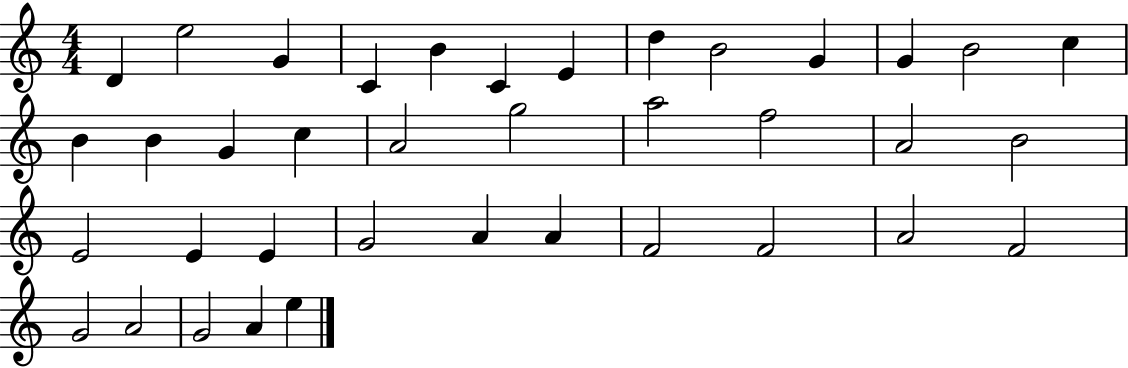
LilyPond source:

{
  \clef treble
  \numericTimeSignature
  \time 4/4
  \key c \major
  d'4 e''2 g'4 | c'4 b'4 c'4 e'4 | d''4 b'2 g'4 | g'4 b'2 c''4 | \break b'4 b'4 g'4 c''4 | a'2 g''2 | a''2 f''2 | a'2 b'2 | \break e'2 e'4 e'4 | g'2 a'4 a'4 | f'2 f'2 | a'2 f'2 | \break g'2 a'2 | g'2 a'4 e''4 | \bar "|."
}